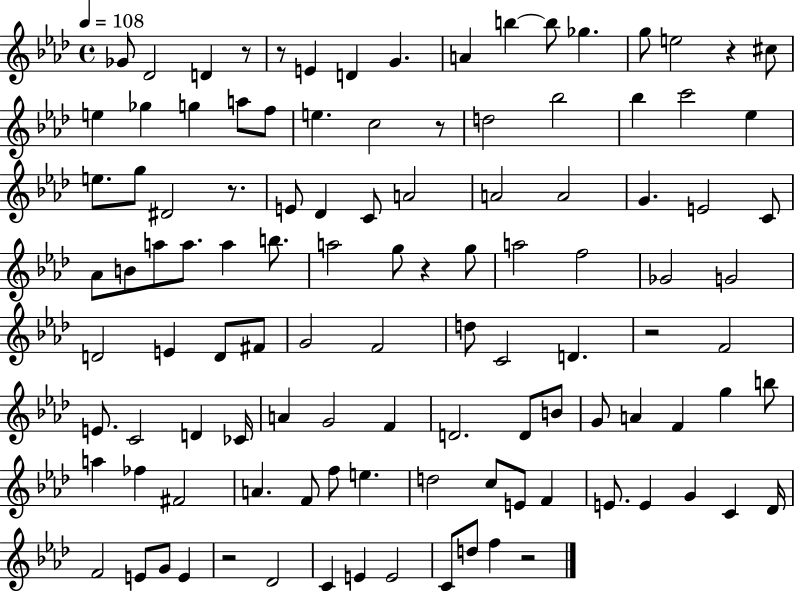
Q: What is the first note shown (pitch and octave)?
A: Gb4